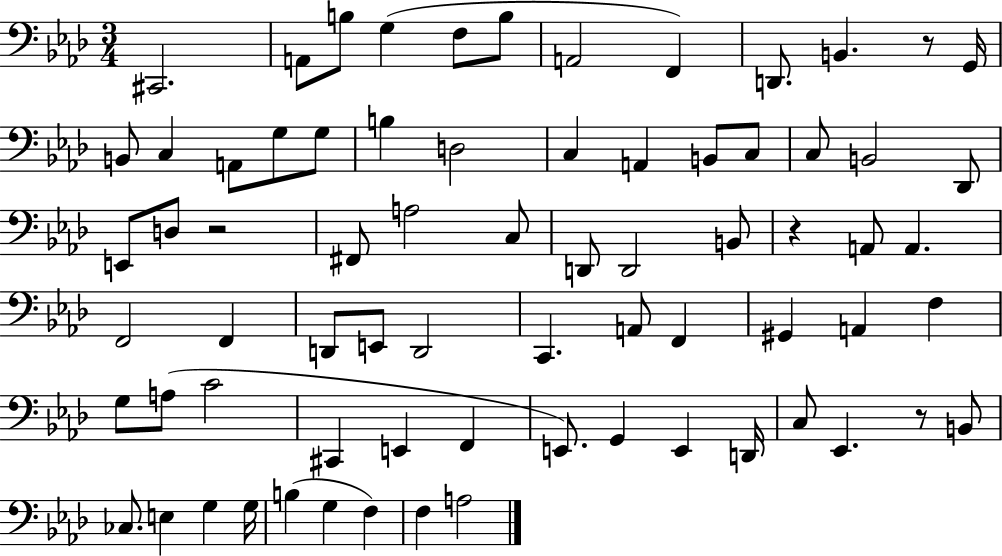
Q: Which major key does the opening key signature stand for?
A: Ab major